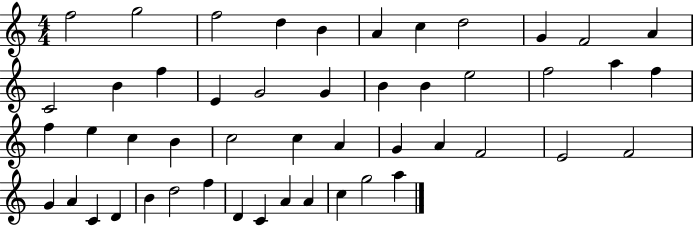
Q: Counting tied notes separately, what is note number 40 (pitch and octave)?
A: B4